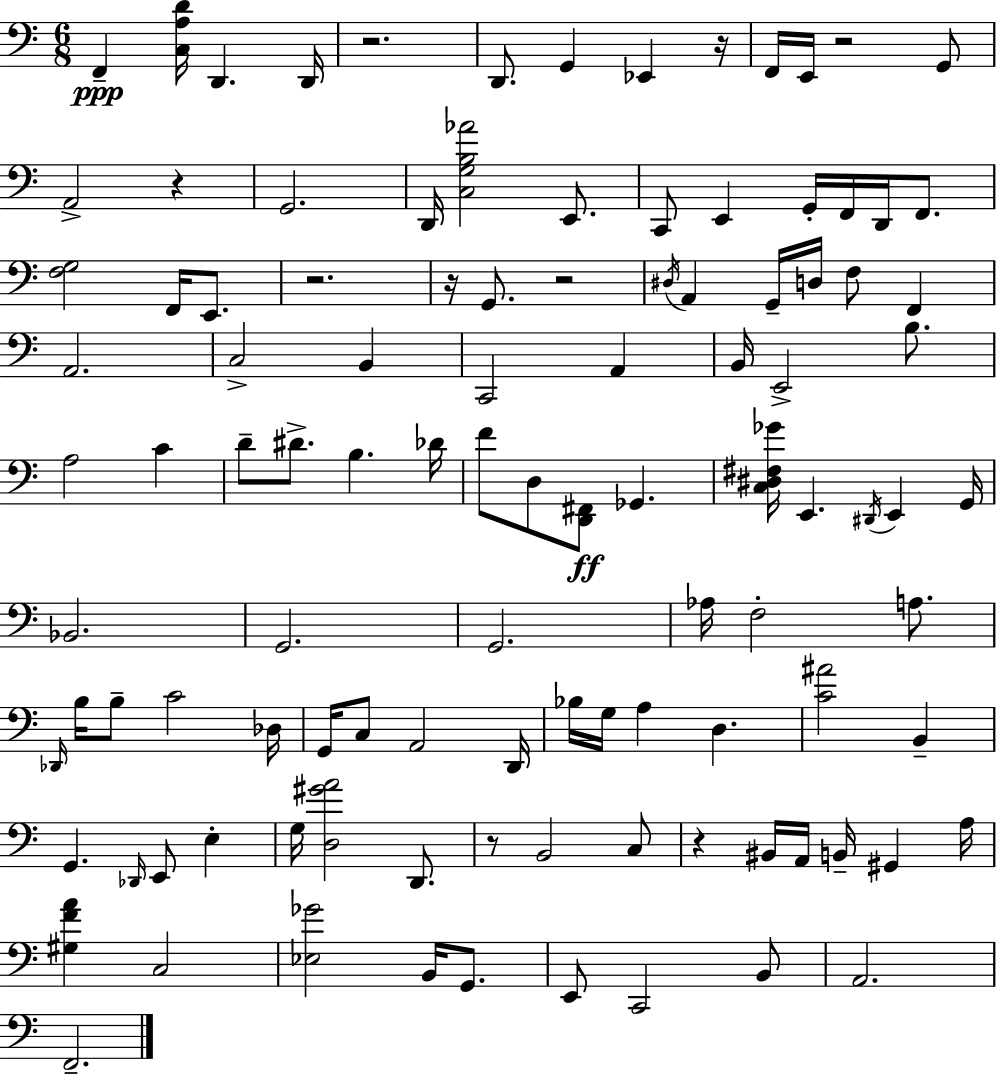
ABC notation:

X:1
T:
M:6/8
L:1/8
K:C clef=bass
!ppp!!tenuto!F,,2 [C,A,D]/2 D,,3 D,,/2 | z6 | D,,3/2 G,,2 _E,,2 z/2 | F,,/2 E,,/2 z4 G,, |
!accent!A,,4 z2 | G,,6 | D,,/2 [C,G,B,_A]4 E,,3/2 | C,, E,,2 .G,,/2 F,,/2 D,,/2 F,,3/2 |
[F,G,]4 F,,/2 E,,3/2 | z6 | z/2 G,,3/2 z4 | {/^D,/2} A,,2 !tenuto!G,,/2 =D,/2 F, F,,2 |
A,,6 | !accent!C,4 B,,2 | C,,4 A,,2 | B,,/2 !accent!E,,4 B,3/2 |
A,4 C2 | !tenuto!D !accent!^D3/2 B,3 _D/2 | F D, !ff![D,,^F,,] _G,,3 | [C,^D,^F,_G]/2 E,,3 {/^D,,/2} E,,2 =G,,/2 |
_B,,6 | G,,6 | G,,6 | _A,/2 .F,4 =A,3/2 |
{_D,,/2} B,/2 !tenuto!B, C4 _D,/2 | G,,/2 C, A,,4 D,,/2 | _B,/2 G,/2 A,2 D,3 | [C^A]4 !tenuto!B,,2 |
G,,3 {_D,,/2} E,, .E,2 | G,/2 [D,^GA]4 D,,3/2 | z B,,4 C, | z2 ^B,,/2 A,,/2 !tenuto!=B,,/2 ^G,,2 A,/2 |
[^G,FA]2 C,4 | [_E,_G]4 B,,/2 =G,,3/2 | E,, C,,4 B,, | A,,6 |
!tenuto!F,,6 |]